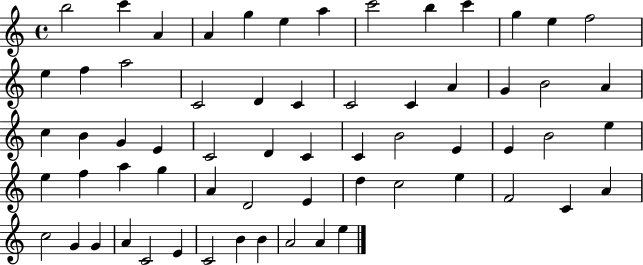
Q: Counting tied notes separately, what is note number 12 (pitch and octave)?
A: E5